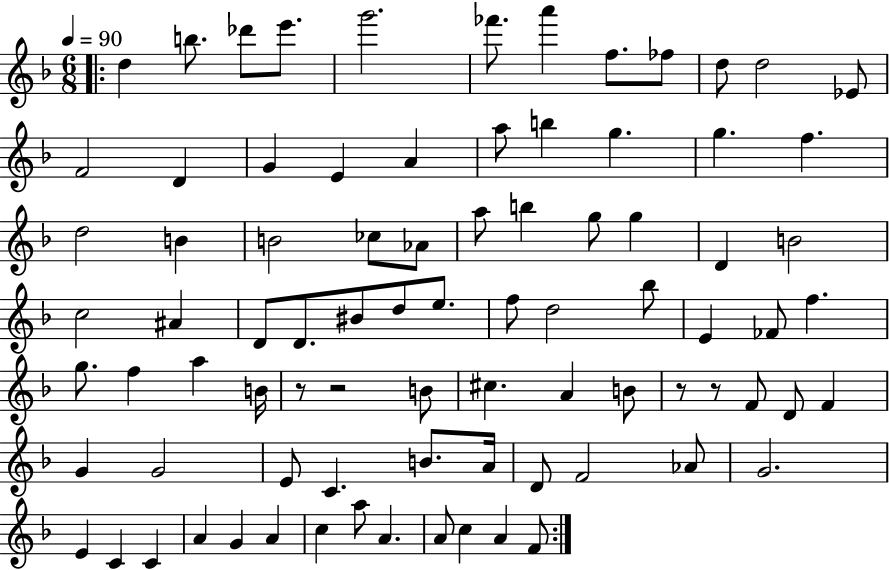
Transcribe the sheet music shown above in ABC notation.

X:1
T:
M:6/8
L:1/8
Q:1/4=90
K:F
|: d2 =b3/2 _d' e'3/2 | g'6 | _f'3/2 a'2 =f3/2 _f | d d4 _E |
F4 D2 | G2 E2 A2 | a =b2 g3 | g3 f3 |
d4 =B2 | =B4 _c _A | a =b2 g g2 | D2 =B4 |
c4 ^A2 | D D3/2 ^B d e3/2 | f d4 b | E2 _F =f3 |
g3/2 f2 a2 =B/2 | z z4 =B | ^c3 A2 =B | z z F D F2 |
G2 G4 | E C3 =B3/2 A/2 | D F4 _A | G6 |
E2 C2 C2 | A2 G2 A2 | c2 a A3 | A c2 A2 F :|